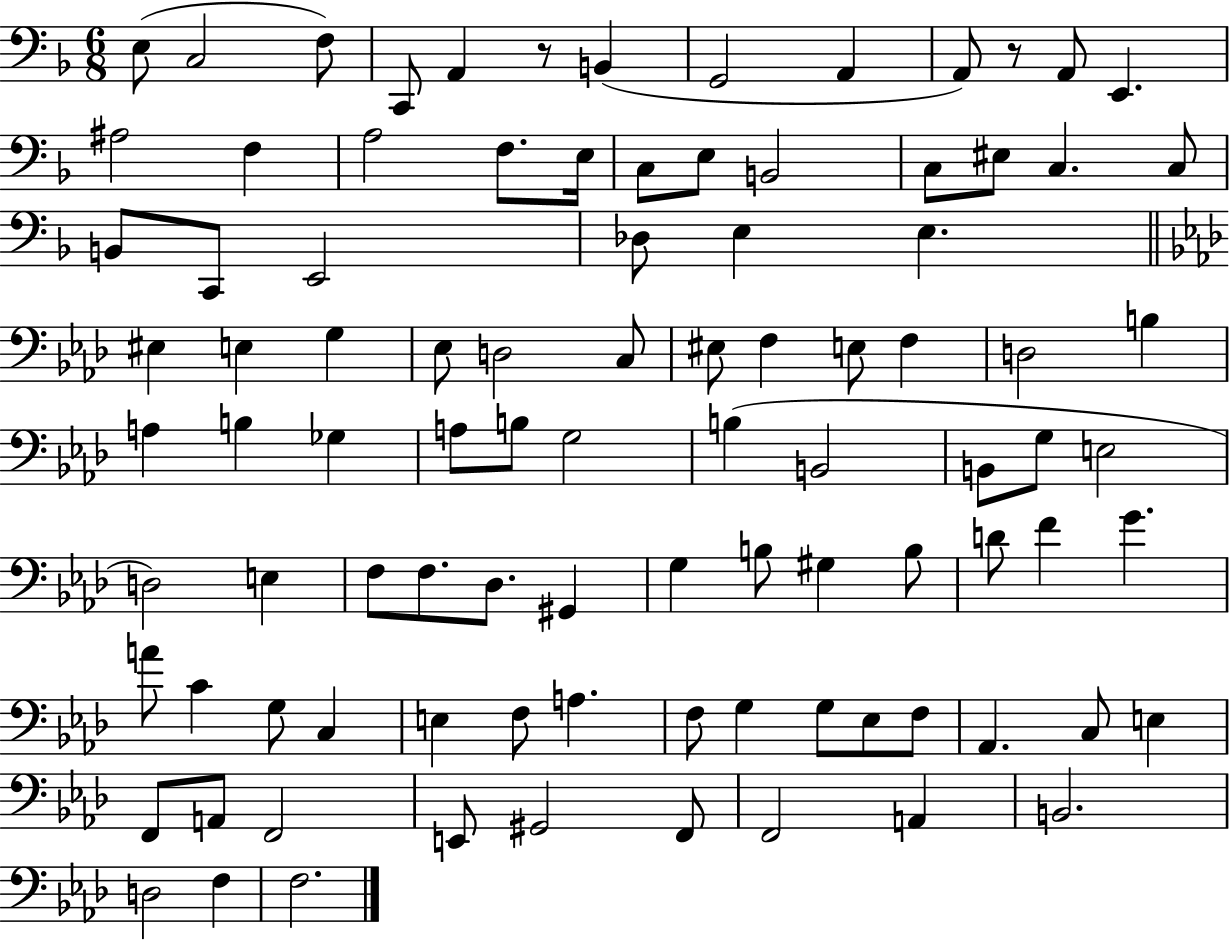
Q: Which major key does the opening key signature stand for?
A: F major